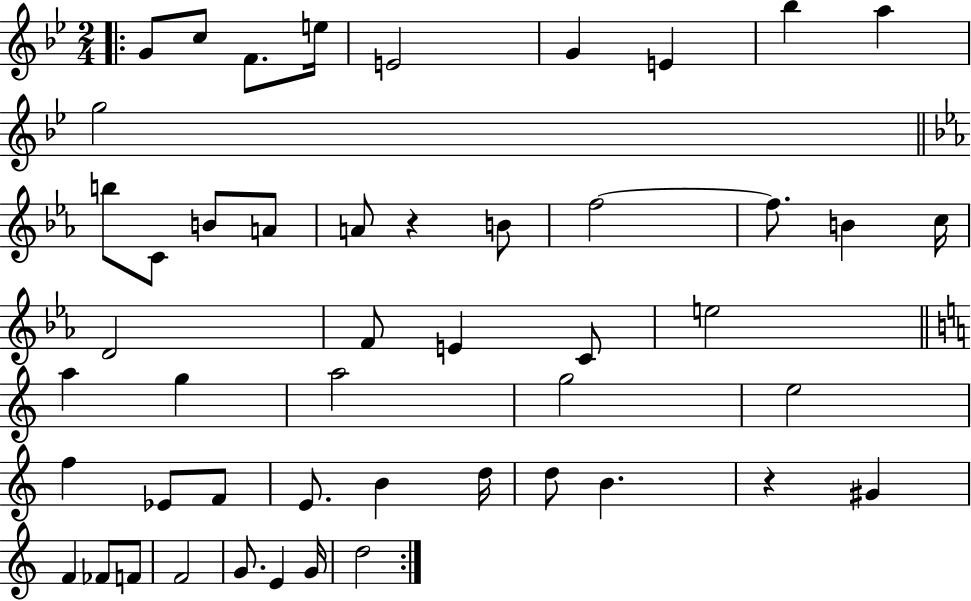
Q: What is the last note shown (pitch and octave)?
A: D5